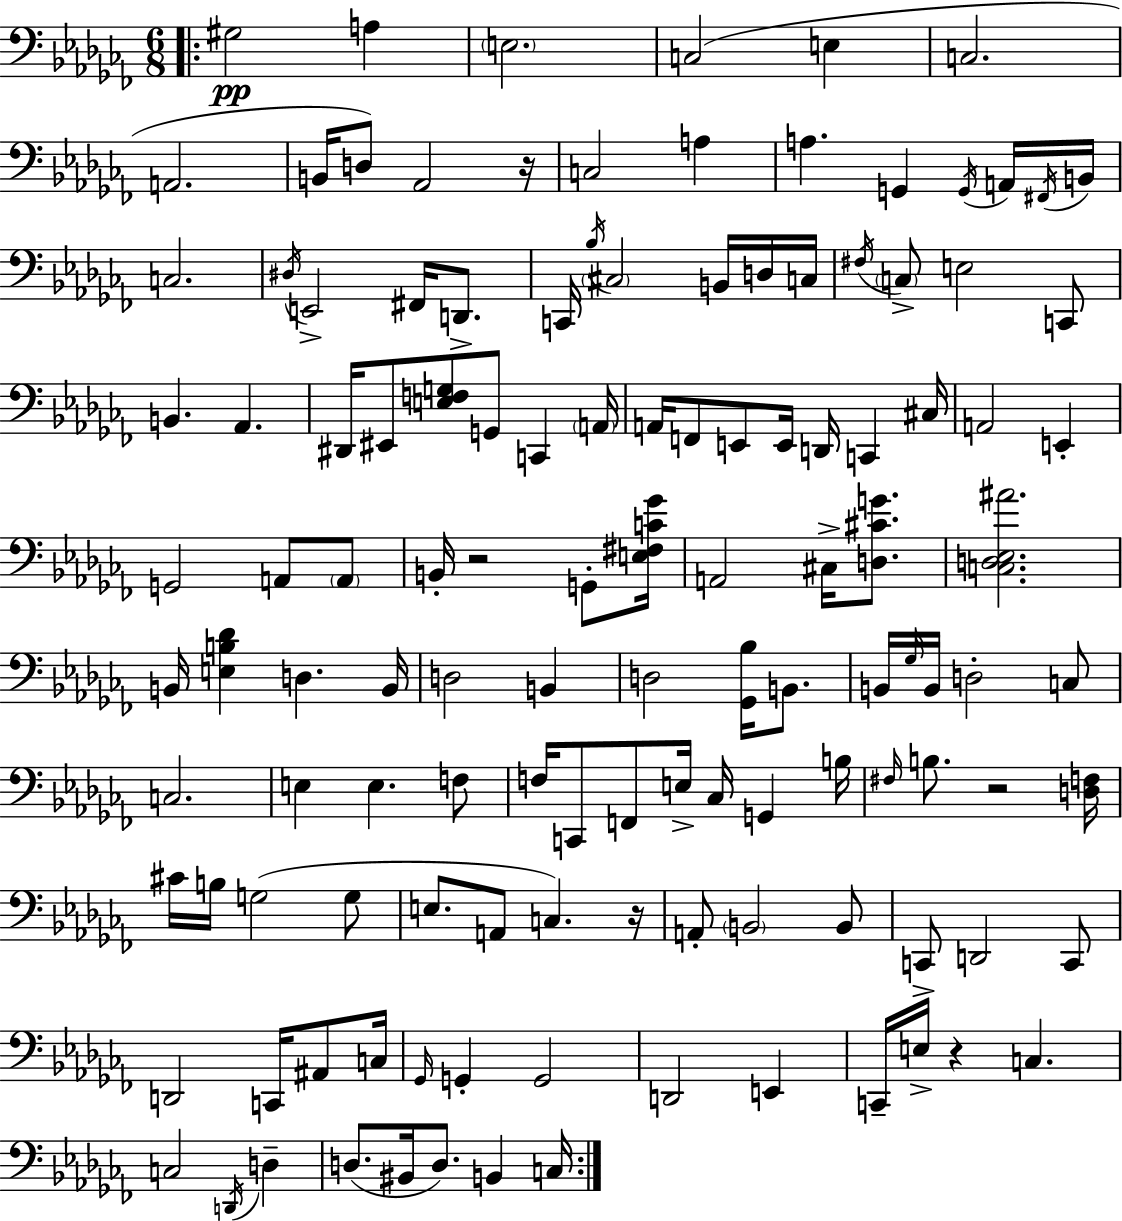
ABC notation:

X:1
T:
M:6/8
L:1/8
K:Abm clef=bass
|: !pp!^G,4 =A,2 | =E,6 | (=C,4 =E,2 | =C,6 |
=A,,6 | =B,,/2 =D,) A,,4 z/2 | =C,4 =A,2 | =A,3 =G,,2 {/=G,,/2} =A,,/2 {/^F,,/2} =B,,/2 |
=C,6 | {/^D,/2} !accent!=E,,4 ^F,,/2 !accent!=D,,3/2 | =C,,/2 {/B,/2} ^C,4 =B,,/2 =D,/2 =C,/2 | {/^F,/2} !accent!=C, =E,4 =C,, |
=B,,3 A,,3 | ^D,,/2 ^E,, [=E,=F,=G,] =G,, =C,,2 =A,,/2 | =A,,/2 =F,, =E,, =E,,/2 =D,,/2 =C,,2 ^C,/2 | =A,,4 .=E,,2 |
=G,,4 =A,, =A,, | .=B,,/2 z4 .=G,, [=E,^F,=C_G]/2 | =A,,4 !accent!^C,/2 [=D,^C=G]3/2 | [=C,=D,E,^A]6 |
=B,,/2 [=E,=B,D]2 =D,3 =B,,/2 | =D,4 =B,,2 | =D,4 [G,,B,]/2 =B,,3/2 | =B,,/2 {G,/2} =B,,/2 .=D,4 =C, |
=C,6 | =E,2 =E,3 =F, | =F,/2 =C,, =F,, !accent!=E,/2 _C,/2 =G,,2 =B,/2 | {^F,/2} =B,3/2 z4 [=D,=F,]/2 |
^C/2 =B,/2 (=G,4 =G, | =E,3/2 =A,, =C,3) z/2 | .=A,, =B,,4 =B,, | !accent!=C,, =D,,4 =C,, |
=D,,4 =C,,/2 ^A,, =C,/2 | {G,,/2} .=G,,2 =G,,4 | =D,,4 =E,,2 | !tenuto!=C,,/2 !accent!=E,/2 z2 =C,3 |
=C,4 {/=D,,/2} !tenuto!=D,2 | (=D,3/2 ^B,,/2 =D,3/2) =B,,2 =C,/2 :|